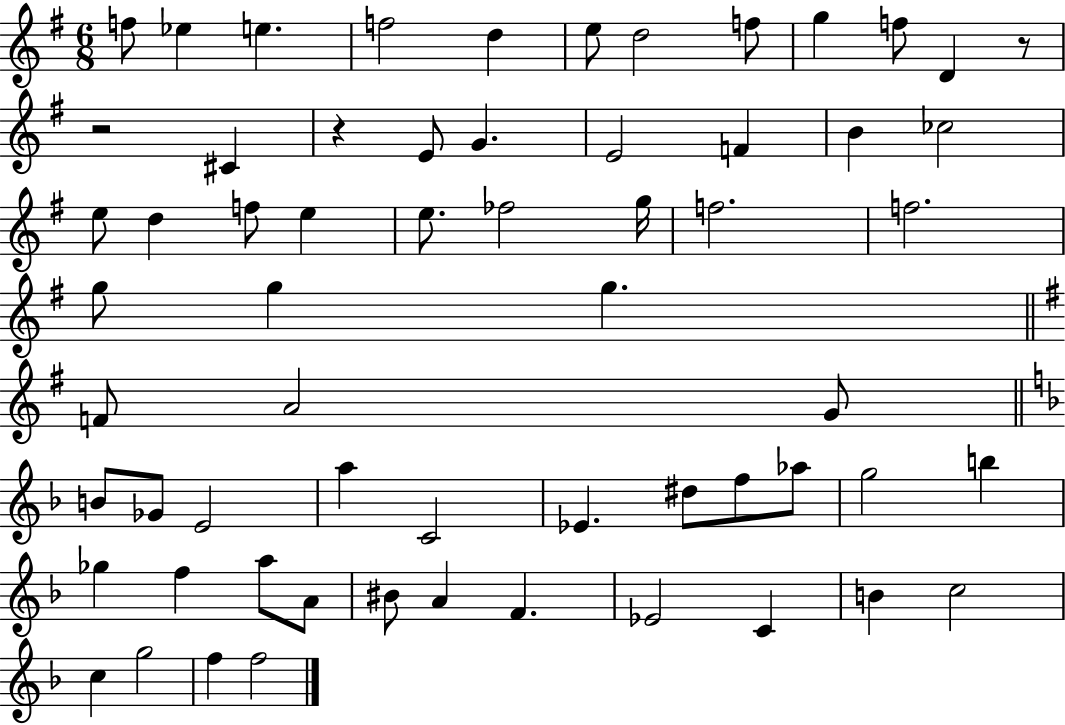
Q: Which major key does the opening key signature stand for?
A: G major